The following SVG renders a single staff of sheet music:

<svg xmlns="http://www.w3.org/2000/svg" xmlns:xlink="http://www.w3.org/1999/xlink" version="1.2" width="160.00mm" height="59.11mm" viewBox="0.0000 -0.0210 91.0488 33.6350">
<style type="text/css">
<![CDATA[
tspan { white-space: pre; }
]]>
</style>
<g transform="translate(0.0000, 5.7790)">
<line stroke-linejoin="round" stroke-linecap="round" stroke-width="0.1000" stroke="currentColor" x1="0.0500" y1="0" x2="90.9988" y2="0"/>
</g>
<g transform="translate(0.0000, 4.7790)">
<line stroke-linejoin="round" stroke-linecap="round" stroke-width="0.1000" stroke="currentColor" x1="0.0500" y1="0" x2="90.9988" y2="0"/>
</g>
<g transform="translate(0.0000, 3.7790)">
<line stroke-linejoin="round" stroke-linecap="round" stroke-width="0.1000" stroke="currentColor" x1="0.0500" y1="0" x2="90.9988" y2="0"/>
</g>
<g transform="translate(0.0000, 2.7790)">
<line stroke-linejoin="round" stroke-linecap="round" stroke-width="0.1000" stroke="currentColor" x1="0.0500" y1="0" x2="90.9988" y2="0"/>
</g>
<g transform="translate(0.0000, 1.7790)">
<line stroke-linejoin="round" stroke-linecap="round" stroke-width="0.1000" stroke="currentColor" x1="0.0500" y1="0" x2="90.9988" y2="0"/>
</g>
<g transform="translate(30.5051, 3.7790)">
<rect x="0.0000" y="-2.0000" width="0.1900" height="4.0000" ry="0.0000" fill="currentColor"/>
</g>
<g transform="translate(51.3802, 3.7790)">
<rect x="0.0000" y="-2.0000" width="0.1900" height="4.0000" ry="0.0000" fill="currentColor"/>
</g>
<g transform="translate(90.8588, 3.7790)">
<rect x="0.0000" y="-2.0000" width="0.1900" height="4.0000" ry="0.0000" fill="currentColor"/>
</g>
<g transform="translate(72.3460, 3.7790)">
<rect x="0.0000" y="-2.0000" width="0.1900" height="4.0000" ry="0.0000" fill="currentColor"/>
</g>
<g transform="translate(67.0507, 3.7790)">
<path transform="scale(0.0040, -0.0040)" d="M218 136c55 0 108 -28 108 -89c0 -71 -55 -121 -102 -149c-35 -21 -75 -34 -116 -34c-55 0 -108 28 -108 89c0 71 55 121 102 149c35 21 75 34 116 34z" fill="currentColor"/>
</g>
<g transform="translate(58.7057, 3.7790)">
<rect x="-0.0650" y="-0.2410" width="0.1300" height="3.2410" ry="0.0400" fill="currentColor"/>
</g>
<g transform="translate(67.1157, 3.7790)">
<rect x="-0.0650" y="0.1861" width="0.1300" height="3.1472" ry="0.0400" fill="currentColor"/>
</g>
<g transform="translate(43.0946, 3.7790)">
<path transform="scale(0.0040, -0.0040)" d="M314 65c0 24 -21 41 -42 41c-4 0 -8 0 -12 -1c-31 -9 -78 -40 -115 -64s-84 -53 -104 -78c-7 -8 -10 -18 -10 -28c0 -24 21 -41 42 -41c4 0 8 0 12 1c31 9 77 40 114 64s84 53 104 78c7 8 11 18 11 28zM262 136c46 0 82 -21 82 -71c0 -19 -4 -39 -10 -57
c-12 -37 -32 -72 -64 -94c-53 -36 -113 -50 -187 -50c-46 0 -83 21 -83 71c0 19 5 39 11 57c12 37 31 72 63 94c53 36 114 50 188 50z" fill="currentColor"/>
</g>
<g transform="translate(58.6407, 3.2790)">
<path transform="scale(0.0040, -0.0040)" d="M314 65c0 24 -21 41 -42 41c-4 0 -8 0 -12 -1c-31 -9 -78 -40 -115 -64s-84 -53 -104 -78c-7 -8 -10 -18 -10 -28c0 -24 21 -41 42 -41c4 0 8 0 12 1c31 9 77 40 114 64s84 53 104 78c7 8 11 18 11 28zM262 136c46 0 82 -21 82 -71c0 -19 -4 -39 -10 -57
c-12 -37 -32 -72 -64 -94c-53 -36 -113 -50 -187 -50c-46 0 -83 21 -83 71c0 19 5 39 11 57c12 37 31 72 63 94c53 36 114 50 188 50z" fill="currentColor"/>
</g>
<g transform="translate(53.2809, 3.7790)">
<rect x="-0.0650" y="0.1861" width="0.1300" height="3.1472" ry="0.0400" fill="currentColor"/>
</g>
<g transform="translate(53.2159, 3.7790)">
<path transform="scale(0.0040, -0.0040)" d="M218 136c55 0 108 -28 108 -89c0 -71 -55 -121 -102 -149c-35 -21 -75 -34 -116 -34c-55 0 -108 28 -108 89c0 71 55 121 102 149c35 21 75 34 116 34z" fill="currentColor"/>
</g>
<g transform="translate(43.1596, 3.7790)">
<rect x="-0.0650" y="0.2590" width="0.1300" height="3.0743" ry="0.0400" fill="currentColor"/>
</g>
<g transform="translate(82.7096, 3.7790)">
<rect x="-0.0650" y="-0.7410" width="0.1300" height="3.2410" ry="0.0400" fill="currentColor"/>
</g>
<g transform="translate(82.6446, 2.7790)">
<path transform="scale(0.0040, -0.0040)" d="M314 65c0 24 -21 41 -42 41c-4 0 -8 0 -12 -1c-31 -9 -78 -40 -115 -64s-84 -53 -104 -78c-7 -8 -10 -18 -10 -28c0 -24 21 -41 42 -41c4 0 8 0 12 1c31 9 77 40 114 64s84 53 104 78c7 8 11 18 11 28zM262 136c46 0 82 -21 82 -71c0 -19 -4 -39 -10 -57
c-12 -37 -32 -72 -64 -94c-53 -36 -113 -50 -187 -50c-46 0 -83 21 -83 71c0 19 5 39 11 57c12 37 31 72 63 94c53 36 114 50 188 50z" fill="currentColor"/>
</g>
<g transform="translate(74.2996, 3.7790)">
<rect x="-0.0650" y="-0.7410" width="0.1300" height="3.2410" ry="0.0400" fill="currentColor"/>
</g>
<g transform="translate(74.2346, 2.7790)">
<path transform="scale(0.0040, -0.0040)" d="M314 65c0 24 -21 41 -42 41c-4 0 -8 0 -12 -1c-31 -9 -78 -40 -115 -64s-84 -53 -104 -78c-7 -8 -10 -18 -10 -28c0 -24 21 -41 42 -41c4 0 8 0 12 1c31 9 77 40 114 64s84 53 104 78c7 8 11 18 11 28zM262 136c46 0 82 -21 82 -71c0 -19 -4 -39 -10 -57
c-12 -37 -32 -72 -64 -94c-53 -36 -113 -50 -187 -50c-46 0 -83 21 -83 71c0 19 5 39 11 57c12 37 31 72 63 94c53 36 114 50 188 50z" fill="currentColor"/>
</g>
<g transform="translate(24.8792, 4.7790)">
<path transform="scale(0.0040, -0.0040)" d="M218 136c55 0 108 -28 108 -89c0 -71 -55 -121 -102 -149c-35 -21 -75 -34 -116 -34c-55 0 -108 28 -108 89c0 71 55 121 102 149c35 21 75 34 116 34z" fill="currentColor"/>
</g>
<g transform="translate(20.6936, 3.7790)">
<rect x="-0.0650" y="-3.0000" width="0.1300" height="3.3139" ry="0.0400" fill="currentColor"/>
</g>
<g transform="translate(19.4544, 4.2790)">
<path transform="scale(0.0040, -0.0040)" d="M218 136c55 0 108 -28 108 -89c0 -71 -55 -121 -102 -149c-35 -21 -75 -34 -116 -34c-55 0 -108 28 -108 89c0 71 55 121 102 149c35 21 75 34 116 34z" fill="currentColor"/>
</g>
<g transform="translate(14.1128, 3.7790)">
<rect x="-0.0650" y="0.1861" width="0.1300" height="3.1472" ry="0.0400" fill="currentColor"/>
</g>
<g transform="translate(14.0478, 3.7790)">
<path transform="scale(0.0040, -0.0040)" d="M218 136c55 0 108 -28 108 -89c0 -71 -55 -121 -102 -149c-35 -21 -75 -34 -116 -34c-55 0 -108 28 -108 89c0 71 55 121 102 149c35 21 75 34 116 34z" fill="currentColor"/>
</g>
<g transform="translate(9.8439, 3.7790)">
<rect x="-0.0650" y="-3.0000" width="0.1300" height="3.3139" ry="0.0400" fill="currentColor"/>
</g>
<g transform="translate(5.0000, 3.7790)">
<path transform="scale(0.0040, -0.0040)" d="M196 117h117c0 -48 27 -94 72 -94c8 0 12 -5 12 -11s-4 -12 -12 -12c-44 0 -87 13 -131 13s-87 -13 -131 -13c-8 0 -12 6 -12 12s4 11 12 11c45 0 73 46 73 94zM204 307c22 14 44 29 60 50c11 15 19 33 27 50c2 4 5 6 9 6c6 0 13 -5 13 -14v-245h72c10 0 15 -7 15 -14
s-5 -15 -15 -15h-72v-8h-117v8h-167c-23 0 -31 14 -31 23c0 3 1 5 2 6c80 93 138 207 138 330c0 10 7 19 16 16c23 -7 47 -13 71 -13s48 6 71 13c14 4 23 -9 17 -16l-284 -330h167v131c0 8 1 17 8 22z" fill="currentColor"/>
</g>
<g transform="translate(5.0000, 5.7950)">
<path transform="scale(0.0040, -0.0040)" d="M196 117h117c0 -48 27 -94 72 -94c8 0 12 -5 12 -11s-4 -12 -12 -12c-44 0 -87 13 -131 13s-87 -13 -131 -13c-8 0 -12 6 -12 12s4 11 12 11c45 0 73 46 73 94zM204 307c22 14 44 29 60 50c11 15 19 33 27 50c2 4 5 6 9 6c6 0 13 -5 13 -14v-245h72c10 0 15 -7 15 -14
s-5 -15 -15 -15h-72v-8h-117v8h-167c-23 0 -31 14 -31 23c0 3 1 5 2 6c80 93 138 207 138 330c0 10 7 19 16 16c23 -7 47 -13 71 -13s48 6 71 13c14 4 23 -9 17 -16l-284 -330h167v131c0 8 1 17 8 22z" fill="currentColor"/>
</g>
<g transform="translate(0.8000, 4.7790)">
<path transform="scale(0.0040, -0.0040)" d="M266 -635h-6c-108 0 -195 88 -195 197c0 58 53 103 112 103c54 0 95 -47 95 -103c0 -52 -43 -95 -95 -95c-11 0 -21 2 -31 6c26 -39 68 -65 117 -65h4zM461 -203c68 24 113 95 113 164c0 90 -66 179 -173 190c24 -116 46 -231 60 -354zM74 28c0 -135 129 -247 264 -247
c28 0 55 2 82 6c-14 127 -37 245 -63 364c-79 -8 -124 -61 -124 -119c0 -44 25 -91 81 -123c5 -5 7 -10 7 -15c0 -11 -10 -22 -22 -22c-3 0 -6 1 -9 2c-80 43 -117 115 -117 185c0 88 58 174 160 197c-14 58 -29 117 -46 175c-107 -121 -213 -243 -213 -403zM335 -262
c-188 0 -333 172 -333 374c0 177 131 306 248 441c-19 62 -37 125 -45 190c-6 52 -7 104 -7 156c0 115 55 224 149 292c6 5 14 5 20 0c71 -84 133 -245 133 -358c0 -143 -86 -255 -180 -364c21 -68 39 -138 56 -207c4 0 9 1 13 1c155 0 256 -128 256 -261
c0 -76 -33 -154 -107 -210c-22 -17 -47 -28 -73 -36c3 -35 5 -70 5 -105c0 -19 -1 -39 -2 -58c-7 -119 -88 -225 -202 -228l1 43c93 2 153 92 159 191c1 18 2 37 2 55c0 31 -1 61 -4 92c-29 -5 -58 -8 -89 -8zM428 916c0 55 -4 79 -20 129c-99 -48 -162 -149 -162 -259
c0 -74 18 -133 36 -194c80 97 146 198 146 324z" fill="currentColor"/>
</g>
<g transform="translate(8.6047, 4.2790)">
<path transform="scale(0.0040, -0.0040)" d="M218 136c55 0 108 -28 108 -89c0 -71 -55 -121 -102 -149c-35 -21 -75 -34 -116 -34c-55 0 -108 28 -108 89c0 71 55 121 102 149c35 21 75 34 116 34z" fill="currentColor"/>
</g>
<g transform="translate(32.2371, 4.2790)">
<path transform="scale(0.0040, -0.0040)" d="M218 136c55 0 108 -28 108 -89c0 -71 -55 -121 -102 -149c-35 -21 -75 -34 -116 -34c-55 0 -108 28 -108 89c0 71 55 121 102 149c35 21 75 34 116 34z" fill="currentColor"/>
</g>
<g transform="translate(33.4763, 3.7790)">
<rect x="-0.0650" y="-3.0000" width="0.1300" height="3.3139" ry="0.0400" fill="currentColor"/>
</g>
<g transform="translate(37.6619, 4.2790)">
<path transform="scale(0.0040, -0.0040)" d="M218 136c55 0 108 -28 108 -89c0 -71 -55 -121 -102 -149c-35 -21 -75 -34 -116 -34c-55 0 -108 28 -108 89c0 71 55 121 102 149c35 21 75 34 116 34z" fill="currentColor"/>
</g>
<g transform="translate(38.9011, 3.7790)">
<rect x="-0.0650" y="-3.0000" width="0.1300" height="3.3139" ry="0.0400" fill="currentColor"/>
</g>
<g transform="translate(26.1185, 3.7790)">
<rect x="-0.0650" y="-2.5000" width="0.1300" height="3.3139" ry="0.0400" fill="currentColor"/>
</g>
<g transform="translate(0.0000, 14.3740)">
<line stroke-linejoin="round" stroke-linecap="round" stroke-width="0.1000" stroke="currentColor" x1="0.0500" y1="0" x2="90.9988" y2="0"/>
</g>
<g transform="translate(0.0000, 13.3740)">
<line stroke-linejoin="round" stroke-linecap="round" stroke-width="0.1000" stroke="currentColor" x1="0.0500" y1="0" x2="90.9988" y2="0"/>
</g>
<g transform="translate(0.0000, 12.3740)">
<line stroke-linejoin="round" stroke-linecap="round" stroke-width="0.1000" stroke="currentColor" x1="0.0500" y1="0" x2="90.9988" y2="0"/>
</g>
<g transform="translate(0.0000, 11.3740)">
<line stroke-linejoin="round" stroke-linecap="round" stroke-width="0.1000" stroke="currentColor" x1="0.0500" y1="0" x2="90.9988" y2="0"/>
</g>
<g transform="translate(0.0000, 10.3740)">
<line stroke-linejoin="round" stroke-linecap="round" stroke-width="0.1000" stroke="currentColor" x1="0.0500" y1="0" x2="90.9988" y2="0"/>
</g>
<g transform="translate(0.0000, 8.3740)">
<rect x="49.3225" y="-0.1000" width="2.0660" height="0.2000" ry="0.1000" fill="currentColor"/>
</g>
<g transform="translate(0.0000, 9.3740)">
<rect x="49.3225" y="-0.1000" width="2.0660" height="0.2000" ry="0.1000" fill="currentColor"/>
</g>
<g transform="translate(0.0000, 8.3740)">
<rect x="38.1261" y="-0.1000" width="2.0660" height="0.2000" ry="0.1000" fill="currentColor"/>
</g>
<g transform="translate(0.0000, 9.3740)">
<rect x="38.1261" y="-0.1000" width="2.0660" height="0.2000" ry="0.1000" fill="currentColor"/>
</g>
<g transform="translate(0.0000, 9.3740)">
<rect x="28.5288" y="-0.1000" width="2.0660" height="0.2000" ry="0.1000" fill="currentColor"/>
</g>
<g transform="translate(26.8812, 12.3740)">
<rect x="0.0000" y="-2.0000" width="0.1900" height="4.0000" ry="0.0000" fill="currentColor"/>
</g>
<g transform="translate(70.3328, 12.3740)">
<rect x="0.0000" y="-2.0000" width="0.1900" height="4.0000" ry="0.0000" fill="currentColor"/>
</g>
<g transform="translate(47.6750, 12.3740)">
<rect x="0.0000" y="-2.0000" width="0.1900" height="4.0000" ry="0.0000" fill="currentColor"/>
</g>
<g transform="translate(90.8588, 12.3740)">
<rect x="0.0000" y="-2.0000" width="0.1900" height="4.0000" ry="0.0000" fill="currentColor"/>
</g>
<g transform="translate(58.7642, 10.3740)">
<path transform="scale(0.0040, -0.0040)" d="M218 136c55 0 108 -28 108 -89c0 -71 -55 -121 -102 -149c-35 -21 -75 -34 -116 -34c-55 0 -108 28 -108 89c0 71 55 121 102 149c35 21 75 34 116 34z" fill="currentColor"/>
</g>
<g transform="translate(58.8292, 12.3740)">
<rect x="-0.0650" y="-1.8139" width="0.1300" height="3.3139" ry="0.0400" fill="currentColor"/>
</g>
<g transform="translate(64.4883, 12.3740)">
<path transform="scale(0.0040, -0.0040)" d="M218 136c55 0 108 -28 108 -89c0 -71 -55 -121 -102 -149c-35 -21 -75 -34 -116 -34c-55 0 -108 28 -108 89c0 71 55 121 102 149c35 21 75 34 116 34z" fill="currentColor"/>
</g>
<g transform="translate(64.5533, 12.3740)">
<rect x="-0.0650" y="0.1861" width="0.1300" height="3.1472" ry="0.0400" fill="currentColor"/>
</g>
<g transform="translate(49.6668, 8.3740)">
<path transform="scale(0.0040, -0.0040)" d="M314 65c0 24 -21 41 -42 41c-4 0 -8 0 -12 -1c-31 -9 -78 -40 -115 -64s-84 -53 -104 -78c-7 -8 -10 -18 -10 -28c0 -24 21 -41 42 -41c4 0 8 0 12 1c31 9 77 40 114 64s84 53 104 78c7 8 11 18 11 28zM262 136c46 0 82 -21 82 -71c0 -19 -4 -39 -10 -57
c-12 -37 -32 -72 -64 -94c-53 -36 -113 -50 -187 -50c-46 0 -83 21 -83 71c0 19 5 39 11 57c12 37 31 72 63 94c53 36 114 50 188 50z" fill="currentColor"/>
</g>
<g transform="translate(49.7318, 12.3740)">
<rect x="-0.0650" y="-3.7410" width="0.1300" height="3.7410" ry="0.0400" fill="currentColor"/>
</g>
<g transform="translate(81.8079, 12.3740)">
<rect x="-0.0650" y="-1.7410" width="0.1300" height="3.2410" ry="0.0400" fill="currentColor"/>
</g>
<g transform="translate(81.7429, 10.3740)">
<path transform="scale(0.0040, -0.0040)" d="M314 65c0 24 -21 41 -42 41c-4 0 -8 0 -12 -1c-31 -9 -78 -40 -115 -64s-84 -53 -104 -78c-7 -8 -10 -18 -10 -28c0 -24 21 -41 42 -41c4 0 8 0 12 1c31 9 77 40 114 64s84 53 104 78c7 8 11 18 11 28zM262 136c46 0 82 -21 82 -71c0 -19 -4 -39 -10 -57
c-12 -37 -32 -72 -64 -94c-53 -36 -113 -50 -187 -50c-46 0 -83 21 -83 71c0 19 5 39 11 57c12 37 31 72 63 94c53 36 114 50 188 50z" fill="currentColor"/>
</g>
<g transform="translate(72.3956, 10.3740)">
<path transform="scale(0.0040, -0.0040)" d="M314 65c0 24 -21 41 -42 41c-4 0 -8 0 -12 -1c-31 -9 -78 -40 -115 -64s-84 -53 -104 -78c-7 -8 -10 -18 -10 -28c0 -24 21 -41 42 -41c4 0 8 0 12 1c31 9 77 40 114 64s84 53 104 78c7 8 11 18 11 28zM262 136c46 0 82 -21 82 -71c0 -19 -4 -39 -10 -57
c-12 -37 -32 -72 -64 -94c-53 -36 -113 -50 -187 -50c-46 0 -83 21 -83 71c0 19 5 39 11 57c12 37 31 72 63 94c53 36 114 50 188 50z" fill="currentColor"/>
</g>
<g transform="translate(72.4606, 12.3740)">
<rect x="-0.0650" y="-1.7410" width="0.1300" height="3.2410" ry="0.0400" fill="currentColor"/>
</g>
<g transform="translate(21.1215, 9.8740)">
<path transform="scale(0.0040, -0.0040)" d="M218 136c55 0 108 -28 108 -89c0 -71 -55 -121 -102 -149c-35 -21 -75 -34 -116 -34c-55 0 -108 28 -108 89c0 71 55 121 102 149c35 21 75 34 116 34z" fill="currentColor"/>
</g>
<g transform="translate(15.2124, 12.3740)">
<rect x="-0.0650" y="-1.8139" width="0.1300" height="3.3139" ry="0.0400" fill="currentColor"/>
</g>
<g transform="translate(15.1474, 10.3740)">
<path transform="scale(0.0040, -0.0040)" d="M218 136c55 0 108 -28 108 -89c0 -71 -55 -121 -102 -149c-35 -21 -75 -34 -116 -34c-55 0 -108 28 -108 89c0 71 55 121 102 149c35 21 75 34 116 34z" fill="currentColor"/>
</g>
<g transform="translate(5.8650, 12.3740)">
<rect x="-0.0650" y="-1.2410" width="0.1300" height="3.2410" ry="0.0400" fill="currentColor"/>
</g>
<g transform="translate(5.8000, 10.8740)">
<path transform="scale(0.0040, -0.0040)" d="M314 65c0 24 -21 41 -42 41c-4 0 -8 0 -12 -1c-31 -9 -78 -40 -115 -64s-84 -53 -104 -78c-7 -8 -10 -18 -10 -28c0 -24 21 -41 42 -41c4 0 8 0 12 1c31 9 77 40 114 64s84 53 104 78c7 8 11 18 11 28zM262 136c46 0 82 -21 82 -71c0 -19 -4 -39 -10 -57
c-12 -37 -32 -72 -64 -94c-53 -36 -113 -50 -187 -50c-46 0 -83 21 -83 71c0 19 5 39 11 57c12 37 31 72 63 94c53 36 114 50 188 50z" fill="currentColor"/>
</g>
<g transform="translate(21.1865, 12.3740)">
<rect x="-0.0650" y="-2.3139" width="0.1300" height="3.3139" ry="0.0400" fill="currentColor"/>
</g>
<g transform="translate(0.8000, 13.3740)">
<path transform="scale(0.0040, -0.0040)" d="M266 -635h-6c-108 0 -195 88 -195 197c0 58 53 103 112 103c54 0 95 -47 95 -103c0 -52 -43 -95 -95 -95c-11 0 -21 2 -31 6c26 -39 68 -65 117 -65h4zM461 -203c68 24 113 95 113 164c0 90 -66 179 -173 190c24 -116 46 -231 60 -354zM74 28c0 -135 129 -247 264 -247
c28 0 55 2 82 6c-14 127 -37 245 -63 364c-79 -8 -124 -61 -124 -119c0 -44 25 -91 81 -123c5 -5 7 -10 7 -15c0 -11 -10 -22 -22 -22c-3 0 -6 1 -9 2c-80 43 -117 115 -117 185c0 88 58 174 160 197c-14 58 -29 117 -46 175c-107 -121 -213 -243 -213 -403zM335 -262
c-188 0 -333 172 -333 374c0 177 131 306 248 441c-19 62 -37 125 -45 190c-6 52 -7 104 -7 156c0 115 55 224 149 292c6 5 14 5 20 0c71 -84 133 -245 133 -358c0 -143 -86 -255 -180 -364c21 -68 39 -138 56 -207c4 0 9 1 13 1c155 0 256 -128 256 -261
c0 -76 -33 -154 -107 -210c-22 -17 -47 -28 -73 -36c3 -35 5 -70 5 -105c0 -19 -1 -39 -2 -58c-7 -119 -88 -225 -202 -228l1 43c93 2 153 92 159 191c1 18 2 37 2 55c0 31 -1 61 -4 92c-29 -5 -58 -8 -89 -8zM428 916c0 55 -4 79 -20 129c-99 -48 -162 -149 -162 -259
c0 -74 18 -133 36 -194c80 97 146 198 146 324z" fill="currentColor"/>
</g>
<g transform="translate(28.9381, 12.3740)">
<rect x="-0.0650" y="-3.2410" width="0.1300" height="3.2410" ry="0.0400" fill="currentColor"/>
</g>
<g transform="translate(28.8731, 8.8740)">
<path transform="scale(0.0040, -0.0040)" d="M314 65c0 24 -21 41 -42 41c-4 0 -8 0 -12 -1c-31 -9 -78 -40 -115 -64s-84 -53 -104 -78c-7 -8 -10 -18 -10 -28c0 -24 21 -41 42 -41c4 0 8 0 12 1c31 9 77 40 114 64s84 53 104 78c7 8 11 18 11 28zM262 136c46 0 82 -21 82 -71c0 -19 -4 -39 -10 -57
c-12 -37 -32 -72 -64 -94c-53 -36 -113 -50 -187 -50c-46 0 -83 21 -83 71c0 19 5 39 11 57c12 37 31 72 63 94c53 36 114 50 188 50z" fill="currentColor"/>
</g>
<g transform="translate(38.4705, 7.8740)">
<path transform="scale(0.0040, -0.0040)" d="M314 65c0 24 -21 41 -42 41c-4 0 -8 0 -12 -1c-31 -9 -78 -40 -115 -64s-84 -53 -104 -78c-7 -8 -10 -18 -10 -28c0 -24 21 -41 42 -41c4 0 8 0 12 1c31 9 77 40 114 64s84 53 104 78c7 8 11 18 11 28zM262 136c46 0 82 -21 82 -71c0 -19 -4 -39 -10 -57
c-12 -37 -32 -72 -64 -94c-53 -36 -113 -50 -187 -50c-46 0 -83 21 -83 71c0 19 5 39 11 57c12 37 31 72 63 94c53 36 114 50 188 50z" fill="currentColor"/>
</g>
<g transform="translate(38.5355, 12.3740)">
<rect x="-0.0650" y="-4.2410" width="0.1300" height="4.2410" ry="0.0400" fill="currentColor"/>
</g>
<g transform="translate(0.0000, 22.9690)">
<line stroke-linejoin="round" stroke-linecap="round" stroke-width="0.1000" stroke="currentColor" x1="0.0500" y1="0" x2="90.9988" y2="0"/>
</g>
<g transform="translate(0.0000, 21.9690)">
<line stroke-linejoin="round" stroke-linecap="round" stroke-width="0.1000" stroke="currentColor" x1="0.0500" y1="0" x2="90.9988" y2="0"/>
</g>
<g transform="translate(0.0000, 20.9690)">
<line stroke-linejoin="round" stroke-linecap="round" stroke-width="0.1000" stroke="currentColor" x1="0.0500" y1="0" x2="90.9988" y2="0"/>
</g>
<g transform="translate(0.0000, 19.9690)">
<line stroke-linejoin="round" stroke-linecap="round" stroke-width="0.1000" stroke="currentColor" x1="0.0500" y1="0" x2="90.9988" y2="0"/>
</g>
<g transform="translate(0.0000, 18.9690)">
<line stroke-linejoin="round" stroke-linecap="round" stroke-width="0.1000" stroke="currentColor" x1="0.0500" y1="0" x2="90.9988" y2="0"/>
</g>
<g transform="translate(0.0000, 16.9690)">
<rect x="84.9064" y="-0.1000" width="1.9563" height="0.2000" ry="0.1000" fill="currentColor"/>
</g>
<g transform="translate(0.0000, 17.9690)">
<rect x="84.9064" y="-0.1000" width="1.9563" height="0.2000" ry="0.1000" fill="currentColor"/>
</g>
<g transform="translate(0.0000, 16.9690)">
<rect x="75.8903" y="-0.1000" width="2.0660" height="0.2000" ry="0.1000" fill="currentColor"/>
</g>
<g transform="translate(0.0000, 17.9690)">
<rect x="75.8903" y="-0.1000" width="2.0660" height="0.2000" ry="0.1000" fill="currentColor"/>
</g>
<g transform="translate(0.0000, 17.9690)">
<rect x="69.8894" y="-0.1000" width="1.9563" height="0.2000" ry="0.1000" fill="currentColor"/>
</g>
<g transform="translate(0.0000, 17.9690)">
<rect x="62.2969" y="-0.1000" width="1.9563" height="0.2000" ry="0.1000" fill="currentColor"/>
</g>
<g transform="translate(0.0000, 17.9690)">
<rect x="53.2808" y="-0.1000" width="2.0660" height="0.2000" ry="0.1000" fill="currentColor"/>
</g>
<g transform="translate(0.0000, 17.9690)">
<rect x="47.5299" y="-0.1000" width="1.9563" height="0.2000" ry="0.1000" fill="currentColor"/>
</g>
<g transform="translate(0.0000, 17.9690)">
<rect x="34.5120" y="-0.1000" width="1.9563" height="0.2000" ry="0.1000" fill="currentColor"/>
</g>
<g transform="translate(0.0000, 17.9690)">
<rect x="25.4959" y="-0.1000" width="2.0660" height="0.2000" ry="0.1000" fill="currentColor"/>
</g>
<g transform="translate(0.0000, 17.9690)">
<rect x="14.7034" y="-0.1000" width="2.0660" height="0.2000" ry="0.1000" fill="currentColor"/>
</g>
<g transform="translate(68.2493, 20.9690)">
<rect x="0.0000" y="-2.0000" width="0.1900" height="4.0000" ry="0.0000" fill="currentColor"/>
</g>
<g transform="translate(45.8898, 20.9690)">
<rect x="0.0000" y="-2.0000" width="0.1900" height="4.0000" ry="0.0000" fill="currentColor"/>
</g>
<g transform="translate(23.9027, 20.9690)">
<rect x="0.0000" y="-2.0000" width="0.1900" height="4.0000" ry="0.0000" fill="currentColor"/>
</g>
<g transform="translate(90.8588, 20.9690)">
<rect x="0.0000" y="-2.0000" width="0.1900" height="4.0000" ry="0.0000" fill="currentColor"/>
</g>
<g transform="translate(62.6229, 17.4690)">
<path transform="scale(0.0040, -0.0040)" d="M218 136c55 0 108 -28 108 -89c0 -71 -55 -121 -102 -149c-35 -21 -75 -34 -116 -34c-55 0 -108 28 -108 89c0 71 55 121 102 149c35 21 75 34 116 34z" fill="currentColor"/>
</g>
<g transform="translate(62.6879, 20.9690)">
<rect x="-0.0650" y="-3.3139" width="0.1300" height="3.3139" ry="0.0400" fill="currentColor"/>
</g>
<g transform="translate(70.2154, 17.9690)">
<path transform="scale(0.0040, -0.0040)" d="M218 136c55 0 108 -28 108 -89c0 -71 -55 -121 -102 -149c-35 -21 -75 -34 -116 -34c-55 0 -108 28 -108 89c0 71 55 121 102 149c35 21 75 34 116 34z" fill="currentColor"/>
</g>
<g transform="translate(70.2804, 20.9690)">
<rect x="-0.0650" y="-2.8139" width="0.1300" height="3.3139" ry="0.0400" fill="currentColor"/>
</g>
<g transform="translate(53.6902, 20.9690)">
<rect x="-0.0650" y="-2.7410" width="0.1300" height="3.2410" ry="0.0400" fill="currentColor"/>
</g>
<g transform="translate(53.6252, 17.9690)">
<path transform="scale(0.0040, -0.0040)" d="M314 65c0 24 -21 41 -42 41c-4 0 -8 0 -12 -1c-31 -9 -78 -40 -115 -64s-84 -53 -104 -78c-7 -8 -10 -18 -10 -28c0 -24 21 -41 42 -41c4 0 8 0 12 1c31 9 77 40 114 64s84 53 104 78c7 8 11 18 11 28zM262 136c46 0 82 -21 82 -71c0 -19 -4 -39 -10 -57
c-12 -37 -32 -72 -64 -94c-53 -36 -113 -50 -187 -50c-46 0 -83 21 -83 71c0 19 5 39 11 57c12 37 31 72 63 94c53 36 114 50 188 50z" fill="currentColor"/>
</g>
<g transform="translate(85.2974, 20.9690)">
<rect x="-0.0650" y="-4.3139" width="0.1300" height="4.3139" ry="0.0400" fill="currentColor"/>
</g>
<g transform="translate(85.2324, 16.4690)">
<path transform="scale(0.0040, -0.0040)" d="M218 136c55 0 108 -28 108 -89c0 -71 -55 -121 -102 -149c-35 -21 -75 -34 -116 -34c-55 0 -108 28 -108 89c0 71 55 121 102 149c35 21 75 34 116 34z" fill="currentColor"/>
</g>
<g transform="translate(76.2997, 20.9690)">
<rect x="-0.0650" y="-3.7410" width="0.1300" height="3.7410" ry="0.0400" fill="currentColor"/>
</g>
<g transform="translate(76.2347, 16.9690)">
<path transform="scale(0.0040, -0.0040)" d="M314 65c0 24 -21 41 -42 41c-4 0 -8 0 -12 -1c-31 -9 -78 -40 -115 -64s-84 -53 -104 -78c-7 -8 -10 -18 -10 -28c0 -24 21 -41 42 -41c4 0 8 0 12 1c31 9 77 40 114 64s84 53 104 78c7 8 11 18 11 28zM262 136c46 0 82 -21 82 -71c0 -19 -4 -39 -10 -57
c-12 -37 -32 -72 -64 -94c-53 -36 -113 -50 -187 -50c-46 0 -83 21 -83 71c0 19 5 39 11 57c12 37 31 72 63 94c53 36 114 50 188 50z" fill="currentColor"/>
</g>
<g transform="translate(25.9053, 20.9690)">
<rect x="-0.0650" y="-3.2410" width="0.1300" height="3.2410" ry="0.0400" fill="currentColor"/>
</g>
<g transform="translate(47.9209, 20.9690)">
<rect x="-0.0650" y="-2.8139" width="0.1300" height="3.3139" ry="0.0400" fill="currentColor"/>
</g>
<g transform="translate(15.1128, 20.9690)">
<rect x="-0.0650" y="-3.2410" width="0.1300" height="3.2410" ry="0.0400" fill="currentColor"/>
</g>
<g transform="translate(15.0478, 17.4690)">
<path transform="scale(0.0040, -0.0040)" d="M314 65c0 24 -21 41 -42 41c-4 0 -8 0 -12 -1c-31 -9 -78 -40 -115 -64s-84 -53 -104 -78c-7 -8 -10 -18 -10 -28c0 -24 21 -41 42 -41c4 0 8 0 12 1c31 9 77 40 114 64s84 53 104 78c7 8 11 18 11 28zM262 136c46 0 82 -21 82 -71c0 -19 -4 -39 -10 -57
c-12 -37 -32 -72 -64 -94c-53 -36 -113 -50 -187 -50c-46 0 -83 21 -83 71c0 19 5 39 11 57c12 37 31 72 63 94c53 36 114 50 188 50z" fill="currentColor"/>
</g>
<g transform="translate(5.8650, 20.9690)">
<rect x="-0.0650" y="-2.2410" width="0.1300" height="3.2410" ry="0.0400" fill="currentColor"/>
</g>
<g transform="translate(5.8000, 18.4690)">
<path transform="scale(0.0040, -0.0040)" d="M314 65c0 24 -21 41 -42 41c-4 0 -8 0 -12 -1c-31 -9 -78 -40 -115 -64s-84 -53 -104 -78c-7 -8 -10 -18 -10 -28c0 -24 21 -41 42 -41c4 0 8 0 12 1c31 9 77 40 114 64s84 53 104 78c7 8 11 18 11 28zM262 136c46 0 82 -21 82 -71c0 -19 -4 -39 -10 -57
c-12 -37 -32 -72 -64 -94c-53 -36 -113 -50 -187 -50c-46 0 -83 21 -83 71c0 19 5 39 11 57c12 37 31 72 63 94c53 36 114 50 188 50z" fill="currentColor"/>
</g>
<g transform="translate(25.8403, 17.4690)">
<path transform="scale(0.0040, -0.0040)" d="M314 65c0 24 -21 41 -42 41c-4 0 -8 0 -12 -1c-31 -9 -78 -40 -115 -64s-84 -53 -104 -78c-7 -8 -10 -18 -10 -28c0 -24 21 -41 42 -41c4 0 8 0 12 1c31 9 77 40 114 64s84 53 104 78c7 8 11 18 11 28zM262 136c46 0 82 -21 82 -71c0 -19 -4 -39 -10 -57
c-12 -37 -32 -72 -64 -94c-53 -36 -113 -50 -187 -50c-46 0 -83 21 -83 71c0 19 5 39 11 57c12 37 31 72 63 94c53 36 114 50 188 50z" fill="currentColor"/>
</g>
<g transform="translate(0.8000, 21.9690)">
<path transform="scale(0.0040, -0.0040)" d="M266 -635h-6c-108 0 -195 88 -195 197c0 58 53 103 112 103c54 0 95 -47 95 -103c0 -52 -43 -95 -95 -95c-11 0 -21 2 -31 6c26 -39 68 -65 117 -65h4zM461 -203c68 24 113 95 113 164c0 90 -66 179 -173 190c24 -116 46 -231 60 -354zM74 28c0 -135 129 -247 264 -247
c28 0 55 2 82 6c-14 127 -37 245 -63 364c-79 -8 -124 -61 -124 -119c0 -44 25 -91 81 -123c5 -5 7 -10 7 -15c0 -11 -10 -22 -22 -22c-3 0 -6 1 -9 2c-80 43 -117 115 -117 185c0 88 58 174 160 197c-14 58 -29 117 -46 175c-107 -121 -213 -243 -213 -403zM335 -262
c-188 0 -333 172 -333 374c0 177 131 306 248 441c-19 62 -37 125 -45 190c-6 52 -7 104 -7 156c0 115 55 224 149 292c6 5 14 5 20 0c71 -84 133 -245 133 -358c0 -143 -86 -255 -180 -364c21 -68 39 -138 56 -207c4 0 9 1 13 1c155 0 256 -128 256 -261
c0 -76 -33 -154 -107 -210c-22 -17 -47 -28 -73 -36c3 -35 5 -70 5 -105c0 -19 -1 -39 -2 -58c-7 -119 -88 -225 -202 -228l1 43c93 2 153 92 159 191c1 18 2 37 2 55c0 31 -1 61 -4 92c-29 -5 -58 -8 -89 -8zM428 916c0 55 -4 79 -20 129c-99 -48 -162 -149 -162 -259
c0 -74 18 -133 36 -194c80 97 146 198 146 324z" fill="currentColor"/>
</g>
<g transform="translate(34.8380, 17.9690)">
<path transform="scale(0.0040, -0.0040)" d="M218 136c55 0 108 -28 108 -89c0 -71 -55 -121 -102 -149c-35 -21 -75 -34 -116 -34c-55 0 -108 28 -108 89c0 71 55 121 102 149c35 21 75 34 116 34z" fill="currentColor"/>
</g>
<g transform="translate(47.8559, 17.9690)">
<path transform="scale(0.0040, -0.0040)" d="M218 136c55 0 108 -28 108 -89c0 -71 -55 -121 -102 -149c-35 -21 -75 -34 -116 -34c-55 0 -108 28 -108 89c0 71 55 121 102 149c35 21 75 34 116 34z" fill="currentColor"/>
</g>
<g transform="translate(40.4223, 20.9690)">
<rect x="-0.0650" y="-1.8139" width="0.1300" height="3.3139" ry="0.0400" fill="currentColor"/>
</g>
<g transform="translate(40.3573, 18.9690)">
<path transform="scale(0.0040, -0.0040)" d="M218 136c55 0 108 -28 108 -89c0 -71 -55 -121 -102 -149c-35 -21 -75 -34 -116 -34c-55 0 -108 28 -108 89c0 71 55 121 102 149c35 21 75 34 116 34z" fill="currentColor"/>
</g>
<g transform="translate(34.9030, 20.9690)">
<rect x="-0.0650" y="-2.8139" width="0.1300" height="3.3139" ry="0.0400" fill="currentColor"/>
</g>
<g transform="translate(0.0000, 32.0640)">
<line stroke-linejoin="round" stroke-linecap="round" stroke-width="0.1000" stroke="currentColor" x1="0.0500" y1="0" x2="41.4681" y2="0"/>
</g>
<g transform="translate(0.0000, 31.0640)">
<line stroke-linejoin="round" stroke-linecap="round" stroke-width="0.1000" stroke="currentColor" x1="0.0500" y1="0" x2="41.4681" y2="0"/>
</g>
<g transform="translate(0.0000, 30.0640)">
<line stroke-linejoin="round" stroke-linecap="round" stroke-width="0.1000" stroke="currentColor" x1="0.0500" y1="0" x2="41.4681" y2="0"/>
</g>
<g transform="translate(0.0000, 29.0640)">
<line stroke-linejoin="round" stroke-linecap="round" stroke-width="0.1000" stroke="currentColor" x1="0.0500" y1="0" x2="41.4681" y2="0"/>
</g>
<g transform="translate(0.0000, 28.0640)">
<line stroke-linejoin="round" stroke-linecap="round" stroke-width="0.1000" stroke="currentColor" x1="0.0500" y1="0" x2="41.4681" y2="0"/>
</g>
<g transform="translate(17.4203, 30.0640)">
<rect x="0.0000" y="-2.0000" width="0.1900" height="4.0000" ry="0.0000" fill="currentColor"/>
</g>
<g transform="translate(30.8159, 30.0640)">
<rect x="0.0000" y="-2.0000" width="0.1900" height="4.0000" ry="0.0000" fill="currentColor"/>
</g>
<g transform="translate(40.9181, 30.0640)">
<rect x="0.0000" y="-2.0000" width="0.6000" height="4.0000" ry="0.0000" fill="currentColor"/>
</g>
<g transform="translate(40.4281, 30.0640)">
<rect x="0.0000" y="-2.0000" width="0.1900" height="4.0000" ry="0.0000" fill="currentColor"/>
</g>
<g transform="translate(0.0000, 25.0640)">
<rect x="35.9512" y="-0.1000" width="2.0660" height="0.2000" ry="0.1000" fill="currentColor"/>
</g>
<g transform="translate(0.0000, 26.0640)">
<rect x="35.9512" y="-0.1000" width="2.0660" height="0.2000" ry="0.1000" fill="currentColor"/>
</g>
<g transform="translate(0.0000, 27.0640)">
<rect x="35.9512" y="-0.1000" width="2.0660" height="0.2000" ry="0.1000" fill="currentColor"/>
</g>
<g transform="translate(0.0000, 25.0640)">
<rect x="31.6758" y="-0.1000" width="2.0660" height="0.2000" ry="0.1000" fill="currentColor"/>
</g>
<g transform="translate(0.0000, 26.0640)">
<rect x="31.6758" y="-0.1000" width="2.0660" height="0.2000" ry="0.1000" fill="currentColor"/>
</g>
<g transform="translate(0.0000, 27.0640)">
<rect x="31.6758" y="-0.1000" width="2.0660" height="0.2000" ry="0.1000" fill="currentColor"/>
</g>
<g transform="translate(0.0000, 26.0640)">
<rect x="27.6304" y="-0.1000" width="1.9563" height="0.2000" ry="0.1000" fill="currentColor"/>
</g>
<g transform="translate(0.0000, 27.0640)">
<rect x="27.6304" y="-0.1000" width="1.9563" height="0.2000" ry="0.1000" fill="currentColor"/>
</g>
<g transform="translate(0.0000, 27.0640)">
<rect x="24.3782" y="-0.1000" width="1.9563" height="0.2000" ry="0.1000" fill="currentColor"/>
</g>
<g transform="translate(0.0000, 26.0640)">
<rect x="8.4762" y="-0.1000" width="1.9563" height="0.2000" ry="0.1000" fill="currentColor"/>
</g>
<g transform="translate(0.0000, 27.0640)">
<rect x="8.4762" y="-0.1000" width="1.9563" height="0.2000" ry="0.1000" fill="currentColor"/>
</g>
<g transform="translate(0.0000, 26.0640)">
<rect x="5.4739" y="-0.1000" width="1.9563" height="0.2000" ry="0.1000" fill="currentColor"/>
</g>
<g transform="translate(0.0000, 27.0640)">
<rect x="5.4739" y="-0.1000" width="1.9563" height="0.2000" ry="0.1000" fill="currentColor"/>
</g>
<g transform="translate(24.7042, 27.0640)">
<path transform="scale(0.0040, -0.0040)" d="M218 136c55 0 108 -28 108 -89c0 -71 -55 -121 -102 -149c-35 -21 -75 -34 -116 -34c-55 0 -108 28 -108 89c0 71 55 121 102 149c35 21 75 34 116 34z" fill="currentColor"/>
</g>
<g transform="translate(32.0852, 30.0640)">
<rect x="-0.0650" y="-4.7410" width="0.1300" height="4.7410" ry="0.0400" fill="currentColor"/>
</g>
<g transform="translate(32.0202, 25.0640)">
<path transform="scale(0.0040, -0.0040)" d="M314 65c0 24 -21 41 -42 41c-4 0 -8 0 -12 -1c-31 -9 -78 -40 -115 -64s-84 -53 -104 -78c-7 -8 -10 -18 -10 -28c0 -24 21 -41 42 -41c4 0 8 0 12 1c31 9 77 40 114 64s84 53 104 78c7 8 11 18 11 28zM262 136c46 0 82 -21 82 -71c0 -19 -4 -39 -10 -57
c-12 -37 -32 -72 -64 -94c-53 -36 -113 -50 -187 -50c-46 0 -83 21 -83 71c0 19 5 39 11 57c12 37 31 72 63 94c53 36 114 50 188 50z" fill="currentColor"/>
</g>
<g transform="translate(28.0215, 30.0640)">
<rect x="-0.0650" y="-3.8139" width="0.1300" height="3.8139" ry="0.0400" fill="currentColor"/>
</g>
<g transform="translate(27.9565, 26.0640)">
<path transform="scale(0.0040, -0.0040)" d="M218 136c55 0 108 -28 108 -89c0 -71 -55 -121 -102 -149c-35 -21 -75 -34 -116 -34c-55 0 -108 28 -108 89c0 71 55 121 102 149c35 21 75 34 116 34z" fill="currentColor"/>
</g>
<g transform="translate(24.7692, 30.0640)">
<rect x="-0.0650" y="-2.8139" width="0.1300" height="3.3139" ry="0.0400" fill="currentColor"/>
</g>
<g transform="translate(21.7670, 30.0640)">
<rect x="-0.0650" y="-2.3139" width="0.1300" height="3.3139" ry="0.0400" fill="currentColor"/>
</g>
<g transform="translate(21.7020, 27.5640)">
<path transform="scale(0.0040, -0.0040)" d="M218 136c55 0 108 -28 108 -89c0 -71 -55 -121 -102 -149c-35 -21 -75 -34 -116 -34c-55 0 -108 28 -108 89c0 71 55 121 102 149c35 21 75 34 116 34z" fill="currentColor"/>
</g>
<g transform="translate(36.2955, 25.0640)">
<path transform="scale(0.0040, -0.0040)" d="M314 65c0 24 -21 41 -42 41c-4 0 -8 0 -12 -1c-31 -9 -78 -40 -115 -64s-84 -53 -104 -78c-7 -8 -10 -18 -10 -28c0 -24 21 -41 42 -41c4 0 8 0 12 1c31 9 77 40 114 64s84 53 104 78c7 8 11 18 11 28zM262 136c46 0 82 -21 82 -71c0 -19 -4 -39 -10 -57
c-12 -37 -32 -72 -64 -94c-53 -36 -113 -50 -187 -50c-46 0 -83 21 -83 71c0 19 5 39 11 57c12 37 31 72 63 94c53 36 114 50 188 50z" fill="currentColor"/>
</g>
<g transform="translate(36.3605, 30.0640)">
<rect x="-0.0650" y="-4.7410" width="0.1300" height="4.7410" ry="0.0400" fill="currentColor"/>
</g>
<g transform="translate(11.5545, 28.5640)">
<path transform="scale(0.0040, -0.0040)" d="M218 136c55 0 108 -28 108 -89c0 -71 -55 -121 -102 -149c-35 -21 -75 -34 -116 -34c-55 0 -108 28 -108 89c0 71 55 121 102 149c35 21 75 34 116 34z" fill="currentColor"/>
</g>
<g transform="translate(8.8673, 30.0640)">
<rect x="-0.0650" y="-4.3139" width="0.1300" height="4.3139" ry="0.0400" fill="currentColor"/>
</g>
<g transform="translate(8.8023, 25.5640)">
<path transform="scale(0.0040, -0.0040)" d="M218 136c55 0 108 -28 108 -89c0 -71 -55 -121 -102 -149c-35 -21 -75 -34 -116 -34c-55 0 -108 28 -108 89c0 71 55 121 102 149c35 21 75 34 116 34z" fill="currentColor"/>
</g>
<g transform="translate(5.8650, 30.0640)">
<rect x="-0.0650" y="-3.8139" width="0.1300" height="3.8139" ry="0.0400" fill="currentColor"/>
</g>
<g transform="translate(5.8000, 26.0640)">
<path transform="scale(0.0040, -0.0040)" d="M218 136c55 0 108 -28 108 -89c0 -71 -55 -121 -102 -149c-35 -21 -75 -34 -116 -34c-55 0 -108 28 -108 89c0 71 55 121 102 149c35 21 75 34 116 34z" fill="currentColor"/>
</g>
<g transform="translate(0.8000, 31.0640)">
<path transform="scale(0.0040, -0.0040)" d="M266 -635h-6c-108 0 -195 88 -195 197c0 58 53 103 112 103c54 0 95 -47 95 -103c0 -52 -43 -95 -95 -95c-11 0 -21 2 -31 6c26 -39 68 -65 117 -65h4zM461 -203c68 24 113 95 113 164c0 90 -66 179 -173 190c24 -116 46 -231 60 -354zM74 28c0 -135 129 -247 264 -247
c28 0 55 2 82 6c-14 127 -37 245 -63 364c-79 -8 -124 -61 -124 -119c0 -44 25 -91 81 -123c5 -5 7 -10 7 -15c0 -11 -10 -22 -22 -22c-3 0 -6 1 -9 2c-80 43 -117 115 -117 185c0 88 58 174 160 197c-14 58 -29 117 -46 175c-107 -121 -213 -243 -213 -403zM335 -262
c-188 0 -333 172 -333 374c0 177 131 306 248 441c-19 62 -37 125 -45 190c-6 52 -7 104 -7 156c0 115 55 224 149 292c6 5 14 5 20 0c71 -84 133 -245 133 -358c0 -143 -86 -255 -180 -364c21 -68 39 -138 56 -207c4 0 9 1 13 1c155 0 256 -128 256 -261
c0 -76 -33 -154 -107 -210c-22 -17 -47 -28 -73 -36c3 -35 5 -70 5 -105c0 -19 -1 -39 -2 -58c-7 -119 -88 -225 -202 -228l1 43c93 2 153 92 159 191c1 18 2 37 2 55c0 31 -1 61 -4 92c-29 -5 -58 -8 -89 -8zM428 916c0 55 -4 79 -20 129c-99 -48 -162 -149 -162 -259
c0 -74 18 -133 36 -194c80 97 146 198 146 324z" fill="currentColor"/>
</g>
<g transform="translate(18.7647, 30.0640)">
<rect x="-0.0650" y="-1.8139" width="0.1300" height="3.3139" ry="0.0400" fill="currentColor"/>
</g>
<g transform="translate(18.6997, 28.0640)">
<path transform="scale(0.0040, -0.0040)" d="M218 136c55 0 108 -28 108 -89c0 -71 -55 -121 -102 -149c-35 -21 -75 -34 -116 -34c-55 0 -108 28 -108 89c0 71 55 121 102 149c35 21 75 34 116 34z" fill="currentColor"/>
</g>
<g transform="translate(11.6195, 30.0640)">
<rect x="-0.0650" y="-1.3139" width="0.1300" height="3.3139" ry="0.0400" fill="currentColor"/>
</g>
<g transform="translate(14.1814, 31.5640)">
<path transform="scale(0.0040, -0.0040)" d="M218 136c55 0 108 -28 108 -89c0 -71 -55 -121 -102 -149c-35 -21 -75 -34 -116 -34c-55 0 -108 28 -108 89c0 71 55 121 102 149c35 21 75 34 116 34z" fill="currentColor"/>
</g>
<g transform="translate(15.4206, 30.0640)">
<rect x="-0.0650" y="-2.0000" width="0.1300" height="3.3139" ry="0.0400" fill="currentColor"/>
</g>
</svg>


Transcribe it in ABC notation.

X:1
T:
M:4/4
L:1/8
K:C
A2 B2 A2 G2 | A2 A2 B4 | B2 c4 B2 | d4 d4 |
e4 f2 g2 | b4 d'4 | c'4 f2 B2 | f4 f4 |
g4 b4 | b4 a2 f2 | a2 a4 b2 | a2 c'4 d'2 |
c'2 d'2 e2 F2 | f2 g2 a2 c'2 | e'4 e'4 |]